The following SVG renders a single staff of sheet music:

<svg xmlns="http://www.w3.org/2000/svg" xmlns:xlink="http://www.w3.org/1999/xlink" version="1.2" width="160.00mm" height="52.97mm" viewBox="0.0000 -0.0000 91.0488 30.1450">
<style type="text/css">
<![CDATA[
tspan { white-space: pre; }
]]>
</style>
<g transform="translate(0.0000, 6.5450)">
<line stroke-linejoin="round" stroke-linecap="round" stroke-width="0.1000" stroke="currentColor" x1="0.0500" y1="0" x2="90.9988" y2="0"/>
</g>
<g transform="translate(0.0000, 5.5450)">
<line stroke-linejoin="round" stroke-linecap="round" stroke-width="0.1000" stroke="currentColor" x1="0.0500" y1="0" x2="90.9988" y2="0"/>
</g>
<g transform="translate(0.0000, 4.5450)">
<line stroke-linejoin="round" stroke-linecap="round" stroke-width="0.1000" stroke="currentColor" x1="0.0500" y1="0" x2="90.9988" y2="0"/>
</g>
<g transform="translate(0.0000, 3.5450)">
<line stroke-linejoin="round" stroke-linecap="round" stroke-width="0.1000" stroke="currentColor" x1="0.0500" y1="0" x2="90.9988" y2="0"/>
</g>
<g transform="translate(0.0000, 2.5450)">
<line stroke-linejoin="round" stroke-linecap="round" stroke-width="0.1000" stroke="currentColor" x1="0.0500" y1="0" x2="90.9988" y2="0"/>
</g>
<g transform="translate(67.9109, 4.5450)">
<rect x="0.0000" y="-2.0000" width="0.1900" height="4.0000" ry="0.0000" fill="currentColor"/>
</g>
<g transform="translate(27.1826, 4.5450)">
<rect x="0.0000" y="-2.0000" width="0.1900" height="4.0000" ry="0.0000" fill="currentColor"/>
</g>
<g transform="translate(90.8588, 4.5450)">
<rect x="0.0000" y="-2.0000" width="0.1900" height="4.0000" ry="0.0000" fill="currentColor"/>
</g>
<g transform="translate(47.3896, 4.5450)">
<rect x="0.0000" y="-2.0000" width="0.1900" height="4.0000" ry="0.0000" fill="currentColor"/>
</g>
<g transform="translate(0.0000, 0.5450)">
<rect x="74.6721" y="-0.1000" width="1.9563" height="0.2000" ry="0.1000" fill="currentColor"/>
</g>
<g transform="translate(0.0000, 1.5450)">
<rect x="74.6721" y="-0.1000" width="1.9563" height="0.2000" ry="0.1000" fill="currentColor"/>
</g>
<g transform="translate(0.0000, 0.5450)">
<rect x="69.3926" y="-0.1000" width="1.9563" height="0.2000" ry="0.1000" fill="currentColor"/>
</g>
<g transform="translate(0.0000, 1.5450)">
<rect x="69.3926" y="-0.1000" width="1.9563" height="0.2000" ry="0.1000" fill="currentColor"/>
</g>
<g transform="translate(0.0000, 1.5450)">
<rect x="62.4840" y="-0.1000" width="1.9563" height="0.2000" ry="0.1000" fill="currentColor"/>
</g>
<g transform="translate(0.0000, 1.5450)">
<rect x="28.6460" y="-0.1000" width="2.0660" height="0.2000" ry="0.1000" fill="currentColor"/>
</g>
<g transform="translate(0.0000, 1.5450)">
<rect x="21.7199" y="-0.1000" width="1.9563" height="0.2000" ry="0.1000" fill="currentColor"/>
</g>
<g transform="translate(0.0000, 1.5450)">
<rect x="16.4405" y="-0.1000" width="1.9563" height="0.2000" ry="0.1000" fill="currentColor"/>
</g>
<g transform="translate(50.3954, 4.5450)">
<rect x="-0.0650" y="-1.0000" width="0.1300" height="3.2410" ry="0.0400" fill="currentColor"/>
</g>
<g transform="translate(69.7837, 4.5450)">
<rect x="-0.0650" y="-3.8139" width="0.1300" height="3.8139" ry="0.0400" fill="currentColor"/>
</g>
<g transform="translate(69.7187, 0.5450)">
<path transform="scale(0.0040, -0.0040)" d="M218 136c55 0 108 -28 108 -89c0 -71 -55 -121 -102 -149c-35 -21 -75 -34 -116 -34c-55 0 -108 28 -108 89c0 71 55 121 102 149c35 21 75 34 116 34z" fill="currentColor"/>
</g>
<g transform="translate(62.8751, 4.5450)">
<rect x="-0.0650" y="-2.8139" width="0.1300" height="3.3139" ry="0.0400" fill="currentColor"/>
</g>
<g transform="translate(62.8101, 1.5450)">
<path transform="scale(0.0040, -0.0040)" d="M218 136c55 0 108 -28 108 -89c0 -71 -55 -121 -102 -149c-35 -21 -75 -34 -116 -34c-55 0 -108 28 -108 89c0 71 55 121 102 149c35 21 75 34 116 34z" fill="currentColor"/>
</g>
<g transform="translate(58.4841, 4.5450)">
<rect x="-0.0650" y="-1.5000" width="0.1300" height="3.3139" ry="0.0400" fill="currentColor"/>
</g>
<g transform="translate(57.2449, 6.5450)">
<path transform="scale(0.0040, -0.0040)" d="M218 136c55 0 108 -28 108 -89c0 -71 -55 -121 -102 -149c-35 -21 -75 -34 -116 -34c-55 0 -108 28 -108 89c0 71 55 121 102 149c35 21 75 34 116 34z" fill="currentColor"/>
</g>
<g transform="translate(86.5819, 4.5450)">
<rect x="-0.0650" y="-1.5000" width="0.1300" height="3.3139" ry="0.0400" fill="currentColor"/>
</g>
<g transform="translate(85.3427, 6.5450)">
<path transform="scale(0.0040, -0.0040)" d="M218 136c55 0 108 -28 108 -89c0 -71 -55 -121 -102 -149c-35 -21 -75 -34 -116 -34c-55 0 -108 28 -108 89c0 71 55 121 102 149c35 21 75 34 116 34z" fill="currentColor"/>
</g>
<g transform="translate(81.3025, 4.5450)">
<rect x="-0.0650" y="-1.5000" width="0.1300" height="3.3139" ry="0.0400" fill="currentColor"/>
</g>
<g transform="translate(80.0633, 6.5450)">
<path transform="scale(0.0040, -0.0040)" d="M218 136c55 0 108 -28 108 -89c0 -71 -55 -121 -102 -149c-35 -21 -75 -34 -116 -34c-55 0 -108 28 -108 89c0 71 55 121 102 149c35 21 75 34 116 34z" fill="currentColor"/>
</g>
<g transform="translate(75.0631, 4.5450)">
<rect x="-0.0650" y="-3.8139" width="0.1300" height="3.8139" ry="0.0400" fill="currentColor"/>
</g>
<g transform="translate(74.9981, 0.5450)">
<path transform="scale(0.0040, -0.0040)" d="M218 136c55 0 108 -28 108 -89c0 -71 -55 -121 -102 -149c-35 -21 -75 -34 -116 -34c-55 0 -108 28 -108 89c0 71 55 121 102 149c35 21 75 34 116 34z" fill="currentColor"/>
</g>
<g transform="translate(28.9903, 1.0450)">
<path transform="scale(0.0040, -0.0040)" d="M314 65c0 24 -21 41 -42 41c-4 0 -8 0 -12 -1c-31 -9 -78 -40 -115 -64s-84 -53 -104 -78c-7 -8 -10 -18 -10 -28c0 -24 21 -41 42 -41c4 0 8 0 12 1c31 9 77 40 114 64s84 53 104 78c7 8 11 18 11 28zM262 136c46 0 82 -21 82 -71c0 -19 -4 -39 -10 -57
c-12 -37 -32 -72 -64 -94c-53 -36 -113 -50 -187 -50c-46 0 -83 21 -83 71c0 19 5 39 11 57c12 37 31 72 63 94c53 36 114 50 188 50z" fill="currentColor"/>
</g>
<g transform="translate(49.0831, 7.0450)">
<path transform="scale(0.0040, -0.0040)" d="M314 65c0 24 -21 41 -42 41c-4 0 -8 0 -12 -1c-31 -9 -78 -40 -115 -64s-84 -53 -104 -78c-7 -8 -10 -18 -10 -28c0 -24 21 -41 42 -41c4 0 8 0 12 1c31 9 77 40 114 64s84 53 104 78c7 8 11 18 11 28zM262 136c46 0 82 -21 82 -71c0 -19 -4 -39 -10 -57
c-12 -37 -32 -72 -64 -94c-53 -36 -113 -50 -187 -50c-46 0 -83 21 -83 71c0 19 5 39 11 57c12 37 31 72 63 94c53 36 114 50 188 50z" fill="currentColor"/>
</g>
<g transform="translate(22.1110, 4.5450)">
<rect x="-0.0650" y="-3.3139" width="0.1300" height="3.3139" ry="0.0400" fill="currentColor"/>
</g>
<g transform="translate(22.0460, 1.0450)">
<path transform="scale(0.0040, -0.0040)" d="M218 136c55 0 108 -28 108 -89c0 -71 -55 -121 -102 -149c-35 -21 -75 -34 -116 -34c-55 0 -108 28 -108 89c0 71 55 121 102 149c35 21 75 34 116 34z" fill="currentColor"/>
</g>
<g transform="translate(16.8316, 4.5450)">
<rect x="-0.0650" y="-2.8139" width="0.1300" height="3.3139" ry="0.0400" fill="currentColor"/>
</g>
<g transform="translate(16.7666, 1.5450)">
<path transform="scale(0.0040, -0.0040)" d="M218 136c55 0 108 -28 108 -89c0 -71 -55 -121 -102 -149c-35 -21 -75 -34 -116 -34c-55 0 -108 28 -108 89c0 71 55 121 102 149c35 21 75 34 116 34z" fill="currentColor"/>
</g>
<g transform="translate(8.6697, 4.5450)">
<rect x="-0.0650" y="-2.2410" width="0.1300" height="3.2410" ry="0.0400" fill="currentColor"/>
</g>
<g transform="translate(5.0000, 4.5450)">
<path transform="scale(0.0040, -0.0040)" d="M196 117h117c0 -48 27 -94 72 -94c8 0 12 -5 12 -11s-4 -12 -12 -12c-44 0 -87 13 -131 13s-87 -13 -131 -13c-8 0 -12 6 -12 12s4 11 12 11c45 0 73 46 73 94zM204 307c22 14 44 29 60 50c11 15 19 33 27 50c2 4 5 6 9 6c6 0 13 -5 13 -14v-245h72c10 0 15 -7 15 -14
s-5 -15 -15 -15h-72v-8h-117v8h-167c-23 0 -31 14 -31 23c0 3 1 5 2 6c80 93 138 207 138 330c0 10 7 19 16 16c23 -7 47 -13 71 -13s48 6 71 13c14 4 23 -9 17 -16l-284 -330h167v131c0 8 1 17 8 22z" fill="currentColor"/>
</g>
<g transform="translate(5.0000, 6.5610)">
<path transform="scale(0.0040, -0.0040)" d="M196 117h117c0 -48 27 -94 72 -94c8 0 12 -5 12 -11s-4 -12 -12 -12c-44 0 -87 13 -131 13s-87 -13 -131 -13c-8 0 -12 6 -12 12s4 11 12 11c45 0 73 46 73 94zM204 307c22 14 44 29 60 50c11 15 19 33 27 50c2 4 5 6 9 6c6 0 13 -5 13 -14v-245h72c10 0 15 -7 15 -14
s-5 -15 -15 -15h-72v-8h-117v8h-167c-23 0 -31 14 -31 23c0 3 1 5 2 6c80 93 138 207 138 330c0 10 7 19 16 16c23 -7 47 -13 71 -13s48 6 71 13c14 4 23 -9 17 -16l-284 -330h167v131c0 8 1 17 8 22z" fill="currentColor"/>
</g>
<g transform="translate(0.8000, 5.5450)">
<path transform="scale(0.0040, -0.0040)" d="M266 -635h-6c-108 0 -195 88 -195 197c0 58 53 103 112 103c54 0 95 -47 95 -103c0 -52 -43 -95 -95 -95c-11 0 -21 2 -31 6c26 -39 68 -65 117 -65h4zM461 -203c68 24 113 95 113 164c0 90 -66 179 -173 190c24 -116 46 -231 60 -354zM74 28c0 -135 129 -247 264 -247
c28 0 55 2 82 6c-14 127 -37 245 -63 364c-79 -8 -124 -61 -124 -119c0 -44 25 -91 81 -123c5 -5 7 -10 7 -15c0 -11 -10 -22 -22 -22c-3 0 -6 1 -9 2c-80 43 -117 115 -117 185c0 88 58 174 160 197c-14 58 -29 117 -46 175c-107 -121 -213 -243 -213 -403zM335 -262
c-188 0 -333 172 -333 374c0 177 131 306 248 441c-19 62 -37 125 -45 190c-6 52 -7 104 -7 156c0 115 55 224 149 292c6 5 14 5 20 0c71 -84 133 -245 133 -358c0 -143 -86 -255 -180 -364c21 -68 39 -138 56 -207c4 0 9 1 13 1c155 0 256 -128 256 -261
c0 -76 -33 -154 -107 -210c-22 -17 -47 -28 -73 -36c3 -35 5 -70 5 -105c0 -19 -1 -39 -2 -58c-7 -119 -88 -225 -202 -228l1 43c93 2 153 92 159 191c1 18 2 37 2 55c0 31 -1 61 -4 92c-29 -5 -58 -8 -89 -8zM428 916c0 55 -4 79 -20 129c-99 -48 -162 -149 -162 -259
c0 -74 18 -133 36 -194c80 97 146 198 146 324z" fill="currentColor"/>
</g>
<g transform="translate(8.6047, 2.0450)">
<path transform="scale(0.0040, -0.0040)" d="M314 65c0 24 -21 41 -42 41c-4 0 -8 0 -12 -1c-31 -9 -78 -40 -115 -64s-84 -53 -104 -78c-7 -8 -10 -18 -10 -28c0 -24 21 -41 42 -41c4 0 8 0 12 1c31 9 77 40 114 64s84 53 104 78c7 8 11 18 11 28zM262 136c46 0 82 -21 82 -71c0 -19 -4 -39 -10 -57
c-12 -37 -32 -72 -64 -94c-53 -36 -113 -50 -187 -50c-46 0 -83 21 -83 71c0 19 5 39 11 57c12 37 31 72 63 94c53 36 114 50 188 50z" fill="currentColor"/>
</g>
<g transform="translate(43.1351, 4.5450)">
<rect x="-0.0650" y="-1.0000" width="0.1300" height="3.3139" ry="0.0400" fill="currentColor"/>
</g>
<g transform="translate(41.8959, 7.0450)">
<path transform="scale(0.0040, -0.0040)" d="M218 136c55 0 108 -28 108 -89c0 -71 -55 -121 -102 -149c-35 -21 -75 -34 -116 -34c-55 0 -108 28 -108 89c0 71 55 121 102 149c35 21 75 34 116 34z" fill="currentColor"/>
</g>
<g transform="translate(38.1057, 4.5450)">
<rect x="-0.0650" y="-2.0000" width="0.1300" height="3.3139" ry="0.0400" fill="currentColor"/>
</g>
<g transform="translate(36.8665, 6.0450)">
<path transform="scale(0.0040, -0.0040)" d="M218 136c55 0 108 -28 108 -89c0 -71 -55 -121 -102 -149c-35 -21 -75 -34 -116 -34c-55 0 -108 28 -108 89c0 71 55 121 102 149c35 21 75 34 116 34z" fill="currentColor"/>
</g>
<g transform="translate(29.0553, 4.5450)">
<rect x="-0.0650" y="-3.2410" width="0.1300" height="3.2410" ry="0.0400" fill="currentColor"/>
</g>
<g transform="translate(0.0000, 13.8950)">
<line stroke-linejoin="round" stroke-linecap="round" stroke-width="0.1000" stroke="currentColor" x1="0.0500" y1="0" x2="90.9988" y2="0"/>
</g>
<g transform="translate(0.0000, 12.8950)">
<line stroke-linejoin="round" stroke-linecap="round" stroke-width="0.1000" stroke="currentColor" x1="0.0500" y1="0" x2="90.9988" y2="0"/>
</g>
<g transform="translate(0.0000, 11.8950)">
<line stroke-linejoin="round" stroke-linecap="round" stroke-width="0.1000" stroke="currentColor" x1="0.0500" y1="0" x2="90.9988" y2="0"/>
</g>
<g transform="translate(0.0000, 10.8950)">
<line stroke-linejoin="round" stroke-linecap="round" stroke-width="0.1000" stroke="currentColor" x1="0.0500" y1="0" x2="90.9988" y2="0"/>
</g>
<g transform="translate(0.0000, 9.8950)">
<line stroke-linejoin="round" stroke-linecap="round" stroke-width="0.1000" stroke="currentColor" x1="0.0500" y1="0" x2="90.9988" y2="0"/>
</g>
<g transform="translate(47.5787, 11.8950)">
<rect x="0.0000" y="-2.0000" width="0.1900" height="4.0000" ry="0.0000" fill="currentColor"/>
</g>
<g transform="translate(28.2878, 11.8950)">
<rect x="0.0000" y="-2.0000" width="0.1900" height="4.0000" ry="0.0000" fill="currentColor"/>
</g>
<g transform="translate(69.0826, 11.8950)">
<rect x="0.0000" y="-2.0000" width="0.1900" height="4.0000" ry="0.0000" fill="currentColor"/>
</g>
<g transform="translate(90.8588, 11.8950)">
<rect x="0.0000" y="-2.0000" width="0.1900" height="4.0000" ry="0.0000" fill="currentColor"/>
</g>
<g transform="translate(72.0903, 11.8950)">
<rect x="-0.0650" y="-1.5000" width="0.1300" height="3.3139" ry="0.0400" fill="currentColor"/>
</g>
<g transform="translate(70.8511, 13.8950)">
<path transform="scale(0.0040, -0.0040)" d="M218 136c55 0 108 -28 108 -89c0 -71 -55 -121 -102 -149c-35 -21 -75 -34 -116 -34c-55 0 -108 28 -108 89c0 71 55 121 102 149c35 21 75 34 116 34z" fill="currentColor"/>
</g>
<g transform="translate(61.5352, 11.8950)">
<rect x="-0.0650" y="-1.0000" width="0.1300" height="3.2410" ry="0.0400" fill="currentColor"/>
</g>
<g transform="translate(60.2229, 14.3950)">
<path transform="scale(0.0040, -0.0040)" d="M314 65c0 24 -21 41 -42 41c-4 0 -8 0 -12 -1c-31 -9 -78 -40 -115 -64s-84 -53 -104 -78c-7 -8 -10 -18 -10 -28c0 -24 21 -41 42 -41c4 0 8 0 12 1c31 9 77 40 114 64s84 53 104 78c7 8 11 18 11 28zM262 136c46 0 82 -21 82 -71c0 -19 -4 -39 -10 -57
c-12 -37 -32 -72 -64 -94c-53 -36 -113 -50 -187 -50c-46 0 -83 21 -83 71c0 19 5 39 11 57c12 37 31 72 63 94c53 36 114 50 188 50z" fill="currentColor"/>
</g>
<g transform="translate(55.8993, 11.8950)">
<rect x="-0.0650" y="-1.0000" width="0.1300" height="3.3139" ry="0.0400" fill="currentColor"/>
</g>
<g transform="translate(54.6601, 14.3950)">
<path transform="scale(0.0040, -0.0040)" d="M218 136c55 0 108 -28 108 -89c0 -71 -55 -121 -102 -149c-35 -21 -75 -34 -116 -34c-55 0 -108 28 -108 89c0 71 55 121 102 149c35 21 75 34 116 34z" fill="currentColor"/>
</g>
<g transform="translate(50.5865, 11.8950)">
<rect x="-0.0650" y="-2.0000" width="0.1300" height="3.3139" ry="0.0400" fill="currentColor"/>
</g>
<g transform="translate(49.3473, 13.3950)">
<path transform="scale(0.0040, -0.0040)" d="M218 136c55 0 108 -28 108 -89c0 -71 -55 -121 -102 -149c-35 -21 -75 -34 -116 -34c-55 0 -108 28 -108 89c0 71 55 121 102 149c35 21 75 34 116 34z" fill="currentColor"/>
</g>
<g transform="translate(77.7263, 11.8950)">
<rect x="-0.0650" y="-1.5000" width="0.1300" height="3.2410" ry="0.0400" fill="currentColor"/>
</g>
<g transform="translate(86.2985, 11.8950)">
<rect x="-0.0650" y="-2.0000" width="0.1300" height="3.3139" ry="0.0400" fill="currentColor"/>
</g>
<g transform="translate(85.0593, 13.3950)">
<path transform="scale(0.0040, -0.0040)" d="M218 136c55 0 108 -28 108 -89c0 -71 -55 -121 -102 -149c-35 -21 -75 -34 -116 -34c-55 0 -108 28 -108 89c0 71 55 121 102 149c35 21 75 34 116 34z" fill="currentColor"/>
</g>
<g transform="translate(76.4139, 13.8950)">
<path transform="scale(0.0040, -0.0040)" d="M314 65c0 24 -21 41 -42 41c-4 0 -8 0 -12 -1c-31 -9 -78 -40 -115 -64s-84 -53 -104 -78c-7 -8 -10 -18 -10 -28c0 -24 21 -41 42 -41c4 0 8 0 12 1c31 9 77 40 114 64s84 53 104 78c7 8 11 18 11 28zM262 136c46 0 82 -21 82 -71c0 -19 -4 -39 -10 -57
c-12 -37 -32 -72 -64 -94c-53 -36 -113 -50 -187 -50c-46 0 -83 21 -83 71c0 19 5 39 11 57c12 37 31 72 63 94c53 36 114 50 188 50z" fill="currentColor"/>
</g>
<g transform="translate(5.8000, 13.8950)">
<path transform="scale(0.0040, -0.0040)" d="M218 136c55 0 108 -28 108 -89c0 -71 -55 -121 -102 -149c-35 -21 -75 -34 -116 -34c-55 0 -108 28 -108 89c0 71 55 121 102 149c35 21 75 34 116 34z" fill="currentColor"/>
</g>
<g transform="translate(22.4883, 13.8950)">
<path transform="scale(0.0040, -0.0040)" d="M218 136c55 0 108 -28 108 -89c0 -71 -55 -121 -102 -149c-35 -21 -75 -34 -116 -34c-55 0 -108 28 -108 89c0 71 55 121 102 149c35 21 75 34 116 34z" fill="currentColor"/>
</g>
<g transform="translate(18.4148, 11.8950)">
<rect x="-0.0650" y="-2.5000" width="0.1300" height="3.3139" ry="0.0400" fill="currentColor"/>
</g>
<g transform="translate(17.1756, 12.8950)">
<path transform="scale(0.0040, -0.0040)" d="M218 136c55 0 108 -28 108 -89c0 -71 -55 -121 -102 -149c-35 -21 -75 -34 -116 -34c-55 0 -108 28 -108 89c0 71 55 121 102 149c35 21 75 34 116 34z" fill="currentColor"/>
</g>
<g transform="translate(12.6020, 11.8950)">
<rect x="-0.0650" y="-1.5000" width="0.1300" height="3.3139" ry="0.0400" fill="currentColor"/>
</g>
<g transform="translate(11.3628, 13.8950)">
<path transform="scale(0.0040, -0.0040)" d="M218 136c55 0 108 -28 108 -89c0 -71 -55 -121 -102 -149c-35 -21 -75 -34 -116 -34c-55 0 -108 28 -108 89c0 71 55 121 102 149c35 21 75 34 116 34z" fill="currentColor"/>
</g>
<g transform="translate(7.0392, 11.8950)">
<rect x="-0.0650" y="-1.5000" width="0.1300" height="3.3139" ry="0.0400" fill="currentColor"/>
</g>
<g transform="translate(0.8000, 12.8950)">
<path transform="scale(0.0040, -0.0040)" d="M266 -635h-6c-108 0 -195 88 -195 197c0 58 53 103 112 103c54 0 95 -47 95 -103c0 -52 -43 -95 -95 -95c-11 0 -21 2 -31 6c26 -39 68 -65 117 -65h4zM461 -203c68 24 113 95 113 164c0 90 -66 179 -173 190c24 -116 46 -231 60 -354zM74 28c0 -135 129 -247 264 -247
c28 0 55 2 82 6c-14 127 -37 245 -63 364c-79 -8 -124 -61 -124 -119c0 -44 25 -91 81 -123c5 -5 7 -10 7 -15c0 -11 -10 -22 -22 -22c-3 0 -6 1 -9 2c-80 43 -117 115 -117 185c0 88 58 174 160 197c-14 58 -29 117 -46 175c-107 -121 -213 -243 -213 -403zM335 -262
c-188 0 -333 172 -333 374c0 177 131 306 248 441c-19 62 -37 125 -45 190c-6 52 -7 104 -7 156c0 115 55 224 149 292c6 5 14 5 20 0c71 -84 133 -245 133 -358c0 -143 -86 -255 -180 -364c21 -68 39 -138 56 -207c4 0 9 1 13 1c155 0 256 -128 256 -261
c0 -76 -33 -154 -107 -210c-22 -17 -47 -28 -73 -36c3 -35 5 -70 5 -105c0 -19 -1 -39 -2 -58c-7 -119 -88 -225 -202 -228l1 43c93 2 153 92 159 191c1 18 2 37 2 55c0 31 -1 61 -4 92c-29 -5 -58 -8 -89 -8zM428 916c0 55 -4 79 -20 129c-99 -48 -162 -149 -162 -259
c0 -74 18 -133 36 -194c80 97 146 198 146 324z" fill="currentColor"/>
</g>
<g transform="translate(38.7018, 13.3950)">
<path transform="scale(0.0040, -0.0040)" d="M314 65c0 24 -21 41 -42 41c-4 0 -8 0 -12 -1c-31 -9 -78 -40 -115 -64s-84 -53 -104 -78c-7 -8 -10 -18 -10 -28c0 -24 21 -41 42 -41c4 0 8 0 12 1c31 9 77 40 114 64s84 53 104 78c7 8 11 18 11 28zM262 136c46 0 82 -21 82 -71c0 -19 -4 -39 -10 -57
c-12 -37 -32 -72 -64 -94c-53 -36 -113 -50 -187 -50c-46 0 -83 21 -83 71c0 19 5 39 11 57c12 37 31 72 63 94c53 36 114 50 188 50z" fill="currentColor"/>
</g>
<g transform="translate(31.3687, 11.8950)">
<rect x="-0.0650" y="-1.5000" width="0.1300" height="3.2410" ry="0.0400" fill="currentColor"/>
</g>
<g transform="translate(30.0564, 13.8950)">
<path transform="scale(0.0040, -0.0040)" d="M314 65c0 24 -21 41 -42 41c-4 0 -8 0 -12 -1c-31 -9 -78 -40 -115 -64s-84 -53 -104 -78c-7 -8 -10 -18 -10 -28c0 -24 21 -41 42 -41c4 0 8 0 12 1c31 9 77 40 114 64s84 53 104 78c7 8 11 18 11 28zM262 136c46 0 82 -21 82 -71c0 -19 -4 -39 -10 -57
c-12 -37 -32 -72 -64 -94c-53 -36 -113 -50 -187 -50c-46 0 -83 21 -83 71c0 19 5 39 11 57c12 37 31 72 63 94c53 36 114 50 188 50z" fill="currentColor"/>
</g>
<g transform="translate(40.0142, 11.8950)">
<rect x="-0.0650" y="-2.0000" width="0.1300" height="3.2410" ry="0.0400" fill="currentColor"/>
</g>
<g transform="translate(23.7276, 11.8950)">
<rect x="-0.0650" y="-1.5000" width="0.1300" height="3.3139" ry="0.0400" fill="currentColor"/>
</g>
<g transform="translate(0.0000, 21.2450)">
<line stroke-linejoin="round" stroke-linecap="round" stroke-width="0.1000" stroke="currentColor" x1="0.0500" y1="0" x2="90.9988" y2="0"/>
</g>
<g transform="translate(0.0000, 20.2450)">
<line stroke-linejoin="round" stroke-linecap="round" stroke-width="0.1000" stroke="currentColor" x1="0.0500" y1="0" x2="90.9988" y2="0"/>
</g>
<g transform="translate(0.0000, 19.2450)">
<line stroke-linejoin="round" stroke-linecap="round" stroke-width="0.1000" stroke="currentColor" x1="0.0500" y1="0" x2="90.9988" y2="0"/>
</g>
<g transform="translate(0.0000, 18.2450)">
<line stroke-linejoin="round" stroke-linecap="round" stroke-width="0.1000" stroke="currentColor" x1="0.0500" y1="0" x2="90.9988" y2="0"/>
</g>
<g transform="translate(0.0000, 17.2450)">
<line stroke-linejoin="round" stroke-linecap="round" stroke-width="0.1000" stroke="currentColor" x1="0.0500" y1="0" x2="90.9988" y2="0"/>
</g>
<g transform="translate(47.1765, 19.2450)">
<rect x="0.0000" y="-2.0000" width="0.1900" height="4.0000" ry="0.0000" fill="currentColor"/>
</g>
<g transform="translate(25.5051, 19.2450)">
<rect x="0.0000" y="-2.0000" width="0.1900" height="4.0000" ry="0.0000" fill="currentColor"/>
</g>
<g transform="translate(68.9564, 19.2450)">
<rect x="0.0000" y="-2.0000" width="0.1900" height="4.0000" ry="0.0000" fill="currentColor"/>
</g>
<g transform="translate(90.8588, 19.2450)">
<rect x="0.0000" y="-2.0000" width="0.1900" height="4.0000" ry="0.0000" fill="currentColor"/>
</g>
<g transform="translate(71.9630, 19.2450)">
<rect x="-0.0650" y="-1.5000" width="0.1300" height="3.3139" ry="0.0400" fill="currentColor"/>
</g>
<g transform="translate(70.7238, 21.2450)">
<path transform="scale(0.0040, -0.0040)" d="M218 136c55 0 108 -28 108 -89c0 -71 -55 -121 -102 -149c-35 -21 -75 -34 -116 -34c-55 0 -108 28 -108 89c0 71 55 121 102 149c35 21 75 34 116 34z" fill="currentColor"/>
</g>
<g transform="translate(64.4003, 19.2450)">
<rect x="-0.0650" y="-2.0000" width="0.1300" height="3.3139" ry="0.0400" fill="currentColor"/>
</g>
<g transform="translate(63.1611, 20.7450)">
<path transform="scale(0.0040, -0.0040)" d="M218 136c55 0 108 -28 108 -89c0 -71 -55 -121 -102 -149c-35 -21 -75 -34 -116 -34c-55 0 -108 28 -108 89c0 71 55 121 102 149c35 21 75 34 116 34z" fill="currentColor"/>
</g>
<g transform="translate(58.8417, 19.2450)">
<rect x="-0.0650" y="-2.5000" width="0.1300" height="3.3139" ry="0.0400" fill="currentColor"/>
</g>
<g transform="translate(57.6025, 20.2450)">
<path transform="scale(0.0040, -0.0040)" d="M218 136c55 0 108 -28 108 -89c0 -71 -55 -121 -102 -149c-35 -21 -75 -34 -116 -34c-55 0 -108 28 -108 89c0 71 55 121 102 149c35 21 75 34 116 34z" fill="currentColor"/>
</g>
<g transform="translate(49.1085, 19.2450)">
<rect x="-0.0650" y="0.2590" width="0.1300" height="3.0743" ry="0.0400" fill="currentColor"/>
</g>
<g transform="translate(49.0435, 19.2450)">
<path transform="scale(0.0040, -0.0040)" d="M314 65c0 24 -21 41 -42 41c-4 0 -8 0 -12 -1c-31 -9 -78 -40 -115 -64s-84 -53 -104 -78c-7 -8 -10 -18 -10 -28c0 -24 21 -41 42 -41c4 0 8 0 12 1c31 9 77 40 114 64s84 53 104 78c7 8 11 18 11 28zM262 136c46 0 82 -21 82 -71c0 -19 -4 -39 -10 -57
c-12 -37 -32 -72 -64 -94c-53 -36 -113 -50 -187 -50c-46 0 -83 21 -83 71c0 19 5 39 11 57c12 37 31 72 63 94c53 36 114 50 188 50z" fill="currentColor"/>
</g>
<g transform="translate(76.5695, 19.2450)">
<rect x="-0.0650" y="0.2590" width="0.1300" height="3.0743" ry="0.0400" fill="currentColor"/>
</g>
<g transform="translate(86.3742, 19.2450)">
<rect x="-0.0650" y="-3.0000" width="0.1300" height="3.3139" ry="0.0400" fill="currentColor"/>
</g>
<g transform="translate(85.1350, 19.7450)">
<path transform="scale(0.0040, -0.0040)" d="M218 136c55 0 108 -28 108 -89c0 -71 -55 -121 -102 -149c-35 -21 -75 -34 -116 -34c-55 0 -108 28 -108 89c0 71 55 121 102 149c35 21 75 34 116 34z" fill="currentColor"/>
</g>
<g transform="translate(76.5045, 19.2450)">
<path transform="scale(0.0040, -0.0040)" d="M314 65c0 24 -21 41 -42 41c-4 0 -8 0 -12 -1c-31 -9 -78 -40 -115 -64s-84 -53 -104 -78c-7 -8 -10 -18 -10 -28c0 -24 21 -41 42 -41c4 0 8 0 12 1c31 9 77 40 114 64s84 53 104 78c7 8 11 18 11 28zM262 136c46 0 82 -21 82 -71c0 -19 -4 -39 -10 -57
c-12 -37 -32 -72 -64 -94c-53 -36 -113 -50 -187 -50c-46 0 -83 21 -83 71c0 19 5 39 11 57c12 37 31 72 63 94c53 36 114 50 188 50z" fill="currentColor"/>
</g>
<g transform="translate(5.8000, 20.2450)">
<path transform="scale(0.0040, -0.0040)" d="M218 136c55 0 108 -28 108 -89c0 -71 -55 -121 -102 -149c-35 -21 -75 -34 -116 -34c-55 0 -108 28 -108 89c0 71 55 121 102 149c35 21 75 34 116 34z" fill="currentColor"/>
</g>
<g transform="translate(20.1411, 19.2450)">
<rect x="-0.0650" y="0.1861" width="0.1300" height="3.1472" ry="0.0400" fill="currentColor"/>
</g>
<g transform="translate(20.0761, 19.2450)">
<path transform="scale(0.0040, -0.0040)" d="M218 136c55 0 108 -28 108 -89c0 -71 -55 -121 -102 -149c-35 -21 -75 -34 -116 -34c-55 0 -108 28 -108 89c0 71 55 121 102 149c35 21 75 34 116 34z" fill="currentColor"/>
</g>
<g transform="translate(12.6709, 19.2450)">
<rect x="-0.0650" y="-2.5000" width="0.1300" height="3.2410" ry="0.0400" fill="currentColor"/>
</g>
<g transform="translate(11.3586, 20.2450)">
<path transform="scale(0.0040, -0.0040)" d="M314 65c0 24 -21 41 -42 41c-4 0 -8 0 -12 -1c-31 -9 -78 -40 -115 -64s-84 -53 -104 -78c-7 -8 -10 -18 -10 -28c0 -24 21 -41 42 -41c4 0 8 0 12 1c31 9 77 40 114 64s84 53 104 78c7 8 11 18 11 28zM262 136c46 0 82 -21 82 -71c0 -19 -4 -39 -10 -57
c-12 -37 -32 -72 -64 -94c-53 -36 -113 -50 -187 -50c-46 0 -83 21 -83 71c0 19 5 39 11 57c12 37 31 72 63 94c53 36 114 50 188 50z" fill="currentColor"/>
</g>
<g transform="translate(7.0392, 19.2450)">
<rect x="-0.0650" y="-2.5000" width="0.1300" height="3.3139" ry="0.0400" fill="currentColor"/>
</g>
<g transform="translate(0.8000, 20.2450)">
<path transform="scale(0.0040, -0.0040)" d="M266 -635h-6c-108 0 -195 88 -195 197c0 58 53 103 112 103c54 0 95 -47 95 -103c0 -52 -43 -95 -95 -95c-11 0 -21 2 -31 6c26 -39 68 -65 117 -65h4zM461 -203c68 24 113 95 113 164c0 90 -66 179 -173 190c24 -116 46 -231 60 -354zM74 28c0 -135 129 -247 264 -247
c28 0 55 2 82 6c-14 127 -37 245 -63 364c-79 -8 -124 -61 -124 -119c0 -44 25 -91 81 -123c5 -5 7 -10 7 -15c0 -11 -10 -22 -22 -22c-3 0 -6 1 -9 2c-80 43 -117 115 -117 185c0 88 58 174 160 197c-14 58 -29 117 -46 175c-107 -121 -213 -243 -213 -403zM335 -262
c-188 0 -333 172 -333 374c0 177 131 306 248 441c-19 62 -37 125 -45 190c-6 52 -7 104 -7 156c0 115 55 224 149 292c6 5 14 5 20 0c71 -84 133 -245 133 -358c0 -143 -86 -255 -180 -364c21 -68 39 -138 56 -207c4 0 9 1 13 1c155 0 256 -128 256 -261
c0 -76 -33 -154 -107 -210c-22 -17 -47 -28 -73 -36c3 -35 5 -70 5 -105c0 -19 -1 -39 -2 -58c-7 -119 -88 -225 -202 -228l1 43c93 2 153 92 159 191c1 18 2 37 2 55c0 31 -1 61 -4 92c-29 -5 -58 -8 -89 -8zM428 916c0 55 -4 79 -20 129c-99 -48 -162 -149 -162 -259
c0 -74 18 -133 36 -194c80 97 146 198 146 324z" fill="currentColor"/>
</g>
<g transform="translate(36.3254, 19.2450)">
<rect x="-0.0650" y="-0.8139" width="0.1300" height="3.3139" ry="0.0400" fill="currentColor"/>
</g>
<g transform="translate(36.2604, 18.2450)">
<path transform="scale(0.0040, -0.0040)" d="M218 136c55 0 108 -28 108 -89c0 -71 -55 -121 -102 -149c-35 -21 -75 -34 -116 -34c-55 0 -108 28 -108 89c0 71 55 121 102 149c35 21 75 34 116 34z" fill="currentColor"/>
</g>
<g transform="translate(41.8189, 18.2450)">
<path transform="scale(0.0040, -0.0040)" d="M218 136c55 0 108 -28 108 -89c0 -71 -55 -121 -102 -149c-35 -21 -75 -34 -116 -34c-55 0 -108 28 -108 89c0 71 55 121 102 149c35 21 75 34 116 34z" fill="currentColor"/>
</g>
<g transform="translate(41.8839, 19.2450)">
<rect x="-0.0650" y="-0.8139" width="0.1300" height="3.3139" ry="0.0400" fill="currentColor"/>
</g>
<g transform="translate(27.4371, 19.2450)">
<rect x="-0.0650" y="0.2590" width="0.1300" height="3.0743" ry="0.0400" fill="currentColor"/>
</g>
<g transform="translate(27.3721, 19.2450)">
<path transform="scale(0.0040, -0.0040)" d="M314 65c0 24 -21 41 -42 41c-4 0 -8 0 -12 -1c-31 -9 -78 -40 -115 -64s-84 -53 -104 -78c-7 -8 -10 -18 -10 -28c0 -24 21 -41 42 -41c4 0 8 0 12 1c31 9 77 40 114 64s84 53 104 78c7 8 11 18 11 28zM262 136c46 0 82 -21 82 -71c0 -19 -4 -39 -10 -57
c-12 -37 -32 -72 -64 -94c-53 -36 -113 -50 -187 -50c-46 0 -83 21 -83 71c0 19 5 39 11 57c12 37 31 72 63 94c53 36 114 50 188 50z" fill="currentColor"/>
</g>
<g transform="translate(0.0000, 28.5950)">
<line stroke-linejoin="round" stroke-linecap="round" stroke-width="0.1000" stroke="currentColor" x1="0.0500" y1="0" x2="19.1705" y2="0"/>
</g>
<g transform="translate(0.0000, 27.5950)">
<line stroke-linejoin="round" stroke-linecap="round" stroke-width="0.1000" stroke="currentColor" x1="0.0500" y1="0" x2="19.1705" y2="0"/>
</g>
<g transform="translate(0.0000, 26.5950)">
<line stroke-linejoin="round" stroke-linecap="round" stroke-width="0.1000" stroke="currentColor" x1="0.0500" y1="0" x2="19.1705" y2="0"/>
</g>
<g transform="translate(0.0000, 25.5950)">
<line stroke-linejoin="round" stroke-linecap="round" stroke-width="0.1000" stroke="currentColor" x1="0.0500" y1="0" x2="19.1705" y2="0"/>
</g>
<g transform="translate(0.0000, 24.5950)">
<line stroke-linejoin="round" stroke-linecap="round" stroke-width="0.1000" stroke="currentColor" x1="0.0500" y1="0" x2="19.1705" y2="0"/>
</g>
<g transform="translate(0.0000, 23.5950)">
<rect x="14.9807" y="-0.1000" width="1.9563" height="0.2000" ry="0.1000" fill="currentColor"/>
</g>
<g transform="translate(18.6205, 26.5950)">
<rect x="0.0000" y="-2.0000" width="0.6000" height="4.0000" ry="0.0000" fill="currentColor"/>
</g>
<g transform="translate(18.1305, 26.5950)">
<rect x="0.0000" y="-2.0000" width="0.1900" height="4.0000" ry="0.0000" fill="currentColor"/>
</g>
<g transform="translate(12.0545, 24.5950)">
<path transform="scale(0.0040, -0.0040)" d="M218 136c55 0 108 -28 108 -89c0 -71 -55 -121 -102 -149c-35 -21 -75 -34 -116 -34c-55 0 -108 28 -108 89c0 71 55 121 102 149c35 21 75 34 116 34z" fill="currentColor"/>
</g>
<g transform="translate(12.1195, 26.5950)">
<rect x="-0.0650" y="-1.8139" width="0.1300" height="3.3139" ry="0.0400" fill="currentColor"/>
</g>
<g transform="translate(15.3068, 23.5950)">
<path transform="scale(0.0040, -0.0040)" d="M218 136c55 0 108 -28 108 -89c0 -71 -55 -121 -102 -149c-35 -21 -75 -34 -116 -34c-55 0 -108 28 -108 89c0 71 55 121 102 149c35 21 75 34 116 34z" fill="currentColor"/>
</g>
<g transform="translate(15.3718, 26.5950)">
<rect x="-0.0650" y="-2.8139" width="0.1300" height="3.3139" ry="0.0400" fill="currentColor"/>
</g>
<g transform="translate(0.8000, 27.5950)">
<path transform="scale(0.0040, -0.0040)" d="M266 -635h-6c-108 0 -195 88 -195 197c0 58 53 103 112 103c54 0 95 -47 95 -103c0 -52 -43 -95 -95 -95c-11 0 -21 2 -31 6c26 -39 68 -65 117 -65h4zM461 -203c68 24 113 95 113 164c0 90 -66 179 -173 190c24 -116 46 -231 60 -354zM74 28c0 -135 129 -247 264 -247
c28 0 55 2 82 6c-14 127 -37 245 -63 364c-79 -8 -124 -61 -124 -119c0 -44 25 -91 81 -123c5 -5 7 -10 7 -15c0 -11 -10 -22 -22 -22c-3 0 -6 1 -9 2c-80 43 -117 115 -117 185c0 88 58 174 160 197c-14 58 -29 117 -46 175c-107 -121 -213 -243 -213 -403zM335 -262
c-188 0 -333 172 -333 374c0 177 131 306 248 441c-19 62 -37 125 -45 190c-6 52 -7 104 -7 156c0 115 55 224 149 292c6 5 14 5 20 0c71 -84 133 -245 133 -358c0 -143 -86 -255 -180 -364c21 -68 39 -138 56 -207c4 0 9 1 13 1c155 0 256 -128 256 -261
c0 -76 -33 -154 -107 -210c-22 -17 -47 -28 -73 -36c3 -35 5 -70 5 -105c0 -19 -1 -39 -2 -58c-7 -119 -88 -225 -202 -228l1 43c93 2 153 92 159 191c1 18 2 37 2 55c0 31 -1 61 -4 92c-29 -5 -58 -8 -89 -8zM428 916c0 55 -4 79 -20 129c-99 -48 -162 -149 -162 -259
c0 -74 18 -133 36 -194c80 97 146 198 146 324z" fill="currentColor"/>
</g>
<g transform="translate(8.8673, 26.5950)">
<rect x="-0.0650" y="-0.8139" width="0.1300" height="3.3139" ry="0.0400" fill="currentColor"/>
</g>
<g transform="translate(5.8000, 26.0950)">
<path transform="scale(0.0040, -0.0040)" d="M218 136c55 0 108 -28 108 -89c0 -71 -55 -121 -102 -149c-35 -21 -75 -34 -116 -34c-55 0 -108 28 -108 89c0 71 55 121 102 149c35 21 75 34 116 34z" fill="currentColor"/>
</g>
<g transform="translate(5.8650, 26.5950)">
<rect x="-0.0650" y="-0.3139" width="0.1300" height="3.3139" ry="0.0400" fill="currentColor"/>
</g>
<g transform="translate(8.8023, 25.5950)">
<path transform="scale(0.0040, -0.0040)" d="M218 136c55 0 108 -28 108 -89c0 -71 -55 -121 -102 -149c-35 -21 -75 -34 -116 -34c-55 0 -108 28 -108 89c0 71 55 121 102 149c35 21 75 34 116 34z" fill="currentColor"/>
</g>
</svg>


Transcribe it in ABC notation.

X:1
T:
M:4/4
L:1/8
K:C
g4 a2 b2 | b4 F2 D2 | D4 E2 a2 | c'2 c'2 E2 E2 |
E2 E2 G2 E2 | E4 F4 | F2 D2 D4 | E2 E4 F2 |
G2 G4 B2 | B4 d2 d2 | B4 G2 F2 | E2 B4 A2 |
c2 d2 f2 a2 |]